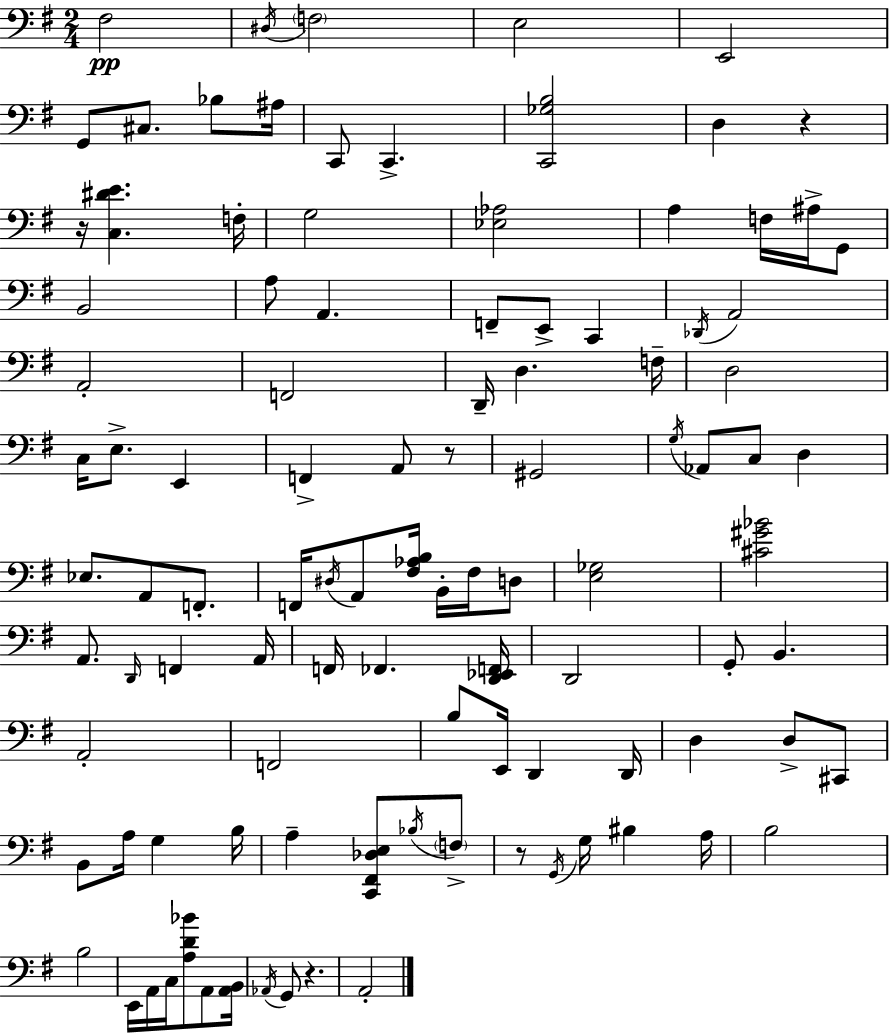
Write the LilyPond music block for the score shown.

{
  \clef bass
  \numericTimeSignature
  \time 2/4
  \key g \major
  fis2\pp | \acciaccatura { dis16 } \parenthesize f2 | e2 | e,2 | \break g,8 cis8. bes8 ais16 | c,8 c,4.-> | <c, ges b>2 | d4 r4 | \break r16 <c dis' e'>4. f16-. | g2 | <ees aes>2 | a4 f16 ais16-> g,8 | \break b,2 | a8 a,4. | f,8-- e,8-> c,4 | \acciaccatura { des,16 } a,2 | \break a,2-. | f,2 | d,16-- d4. f16-- | d2 | \break c16 e8.-> e,4 | f,4-> a,8 r8 | gis,2 | \acciaccatura { g16 } aes,8 c8 d4 | \break ees8. a,8 f,8.-. | f,16 \acciaccatura { dis16 } a,8 <fis aes b>16 b,16-. fis16 d8 | <e ges>2 | <cis' gis' bes'>2 | \break a,8. \grace { d,16 } f,4 a,16 | f,16 fes,4. <d, ees, f,>16 | d,2 | g,8-. b,4. | \break a,2-. | f,2 | b8 e,16 d,4 d,16 | d4 d8-> cis,8 | \break b,8 a16 g4 b16 | a4-- <c, fis, des e>8 \acciaccatura { bes16 } \parenthesize f8-> | r8 \acciaccatura { g,16 } g16 bis4 a16 | b2 | \break b2 | e,16 a,16 c16 <a d' bes'>8 a,8 <a, b,>16 | \acciaccatura { aes,16 } g,8 r4. | a,2-. | \break \bar "|."
}